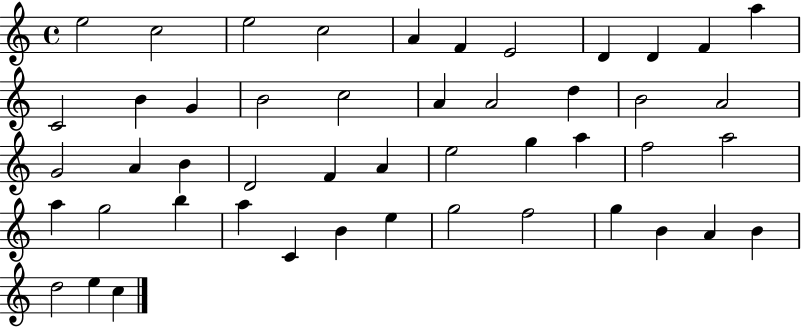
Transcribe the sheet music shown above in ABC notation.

X:1
T:
M:C
L:1/8
K:C
e4 c4 | e4 c4 | A2 F2 E4 | D2 D2 F2 a2 |
C4 B2 G2 | B4 c4 | A2 A4 d2 | B4 A4 |
G4 A2 B2 | D4 F2 A2 | e4 g2 a2 | f4 a4 |
a2 g4 b2 | a2 C2 B2 e2 | g4 f4 | g2 B2 A2 B2 |
d4 e2 c2 |]